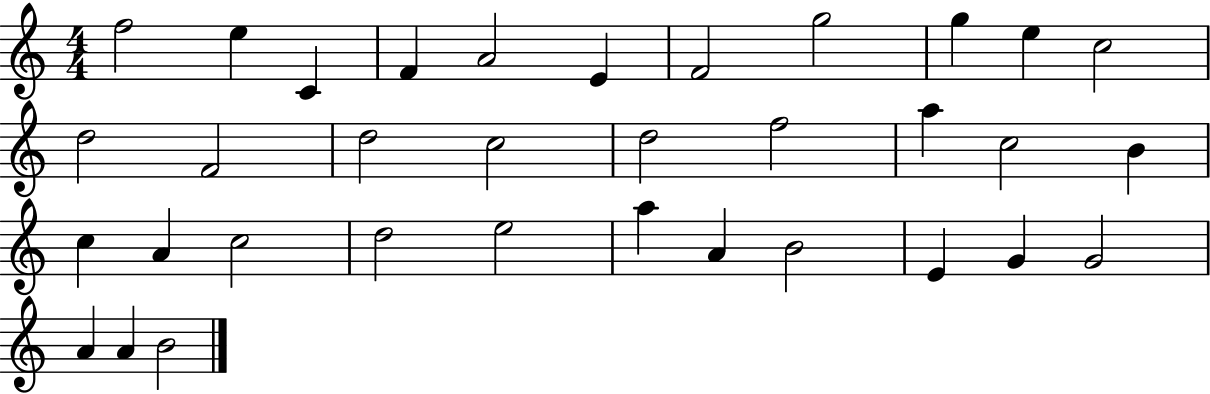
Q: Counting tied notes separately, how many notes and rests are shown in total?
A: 34